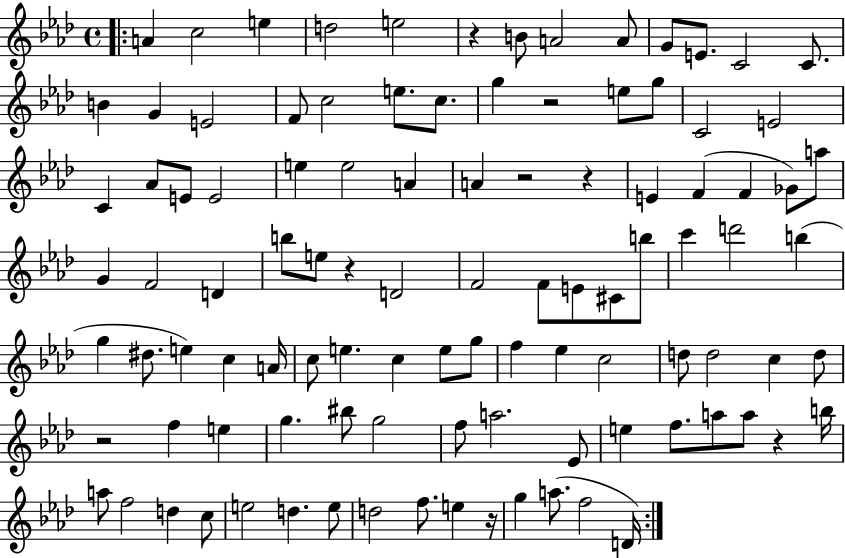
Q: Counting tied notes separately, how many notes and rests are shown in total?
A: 103